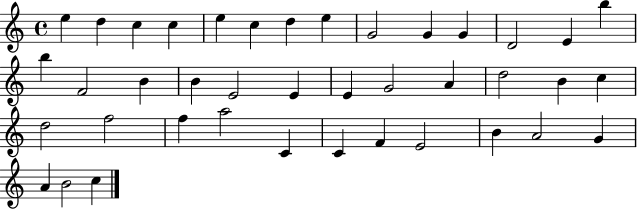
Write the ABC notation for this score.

X:1
T:
M:C
L:1/8
K:C
e2 d2 c2 c2 | e2 c2 d2 e2 | G4 G2 G2 | D4 E2 b2 |
b2 F4 B2 | B2 E4 E2 | E2 G4 A2 | d4 B2 c2 |
d4 f4 | f2 a4 C2 | C2 F2 E4 | B2 A4 G2 |
A2 B4 c2 |]